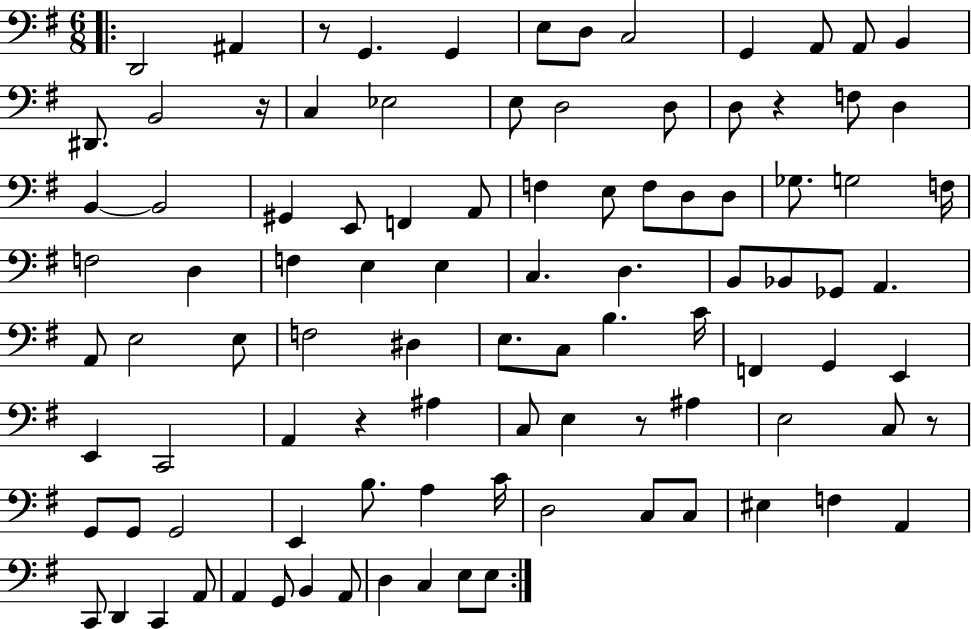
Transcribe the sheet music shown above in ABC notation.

X:1
T:
M:6/8
L:1/8
K:G clef=bass
|: D,,4 ^A,,2 | z G,,3 G,,2 | E, D, C,4 | G,,2 A,, A,, B,,2 |
^D,,3/2 B,,4 z/2 | C,2 _E,4 | E, D,4 D, | D, z2 =F, D,2 |
B,,2- B,,4 | ^G,,2 E,, =F,,2 A,, | =F,2 E, =F, D, D, | _G,3/2 =G,4 =F,/2 |
=F,4 D,2 | =F,2 E,2 E,2 | C,3 D,3 | B,, _B,, _G,, A,,3 |
A,, E,4 E, | =F,4 ^D,2 | E,3/2 C, B,3 C/2 | =F,,2 G,,2 E,,2 |
E,,2 C,,4 | A,,2 z2 ^A,2 | C, E,2 z ^A,2 | E,4 C, z |
G,, G,, G,,4 | E,,2 B,3/2 A,2 C/2 | D,4 C, C, | ^E,2 =F,2 A,,2 |
C,, D,,2 C,,2 A,, | A,,2 G,, B,,2 A,, | D,2 C,2 E, E, :|